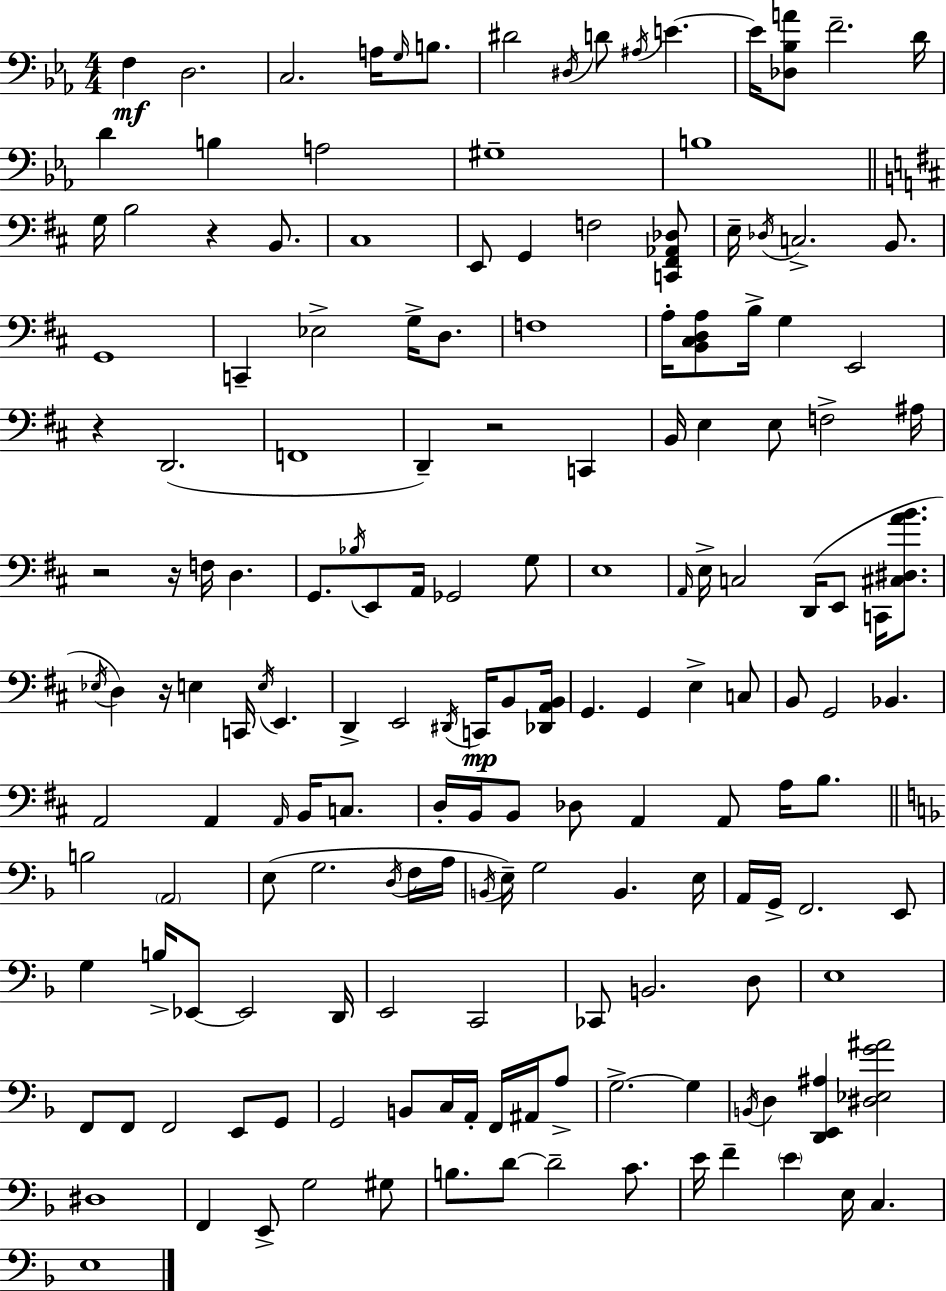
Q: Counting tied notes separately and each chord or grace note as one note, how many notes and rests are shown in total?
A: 166